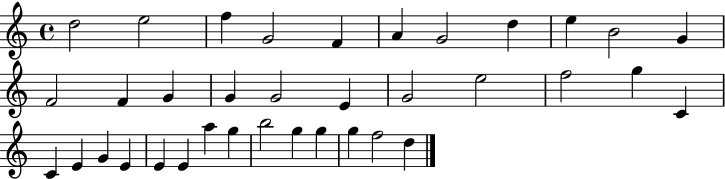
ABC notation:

X:1
T:
M:C
L:1/8
K:C
d4 e4 | f2 G4 F2 | A2 G4 d2 | e2 B4 G2 |
F4 F2 G2 | G2 G4 E2 | G4 e4 | f4 g2 C2 |
C2 E2 G2 E2 | E2 E2 a2 g2 | b4 g2 g2 | g2 f4 d2 |]